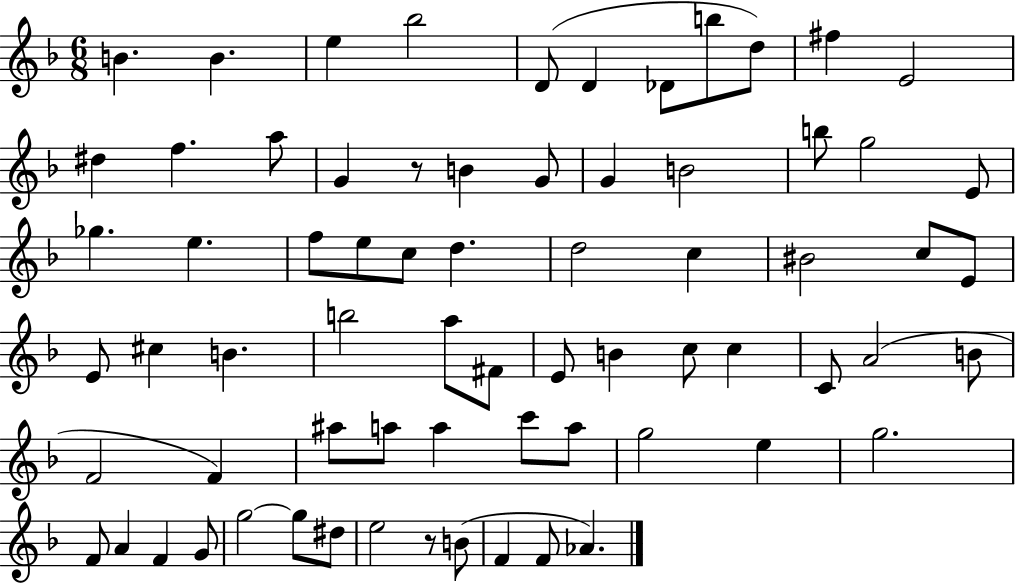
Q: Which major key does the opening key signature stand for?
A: F major